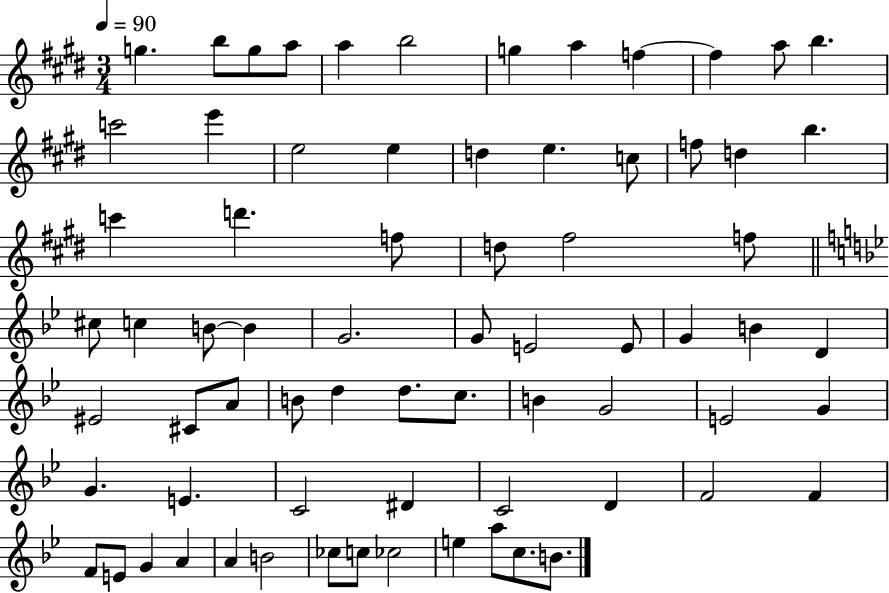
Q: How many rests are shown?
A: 0